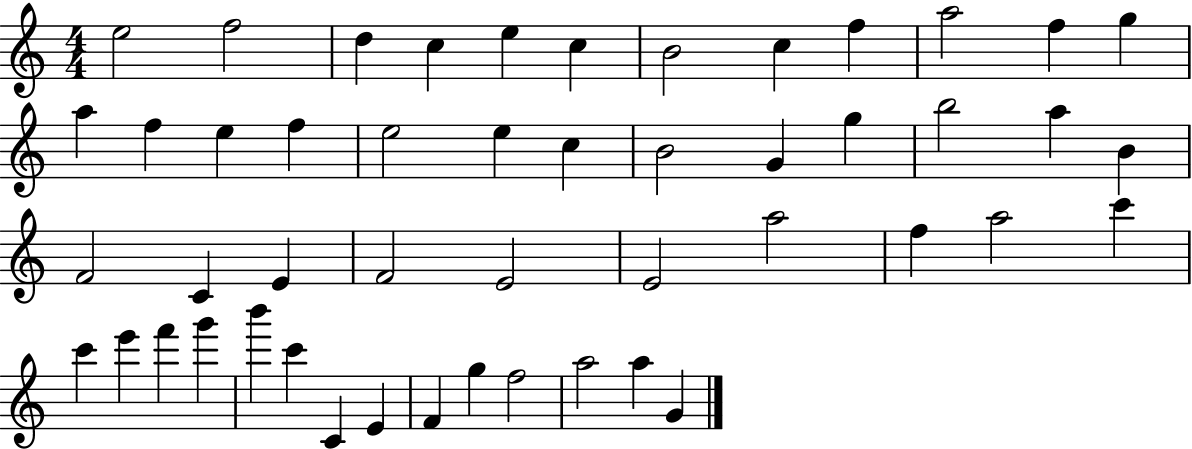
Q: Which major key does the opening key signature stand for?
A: C major